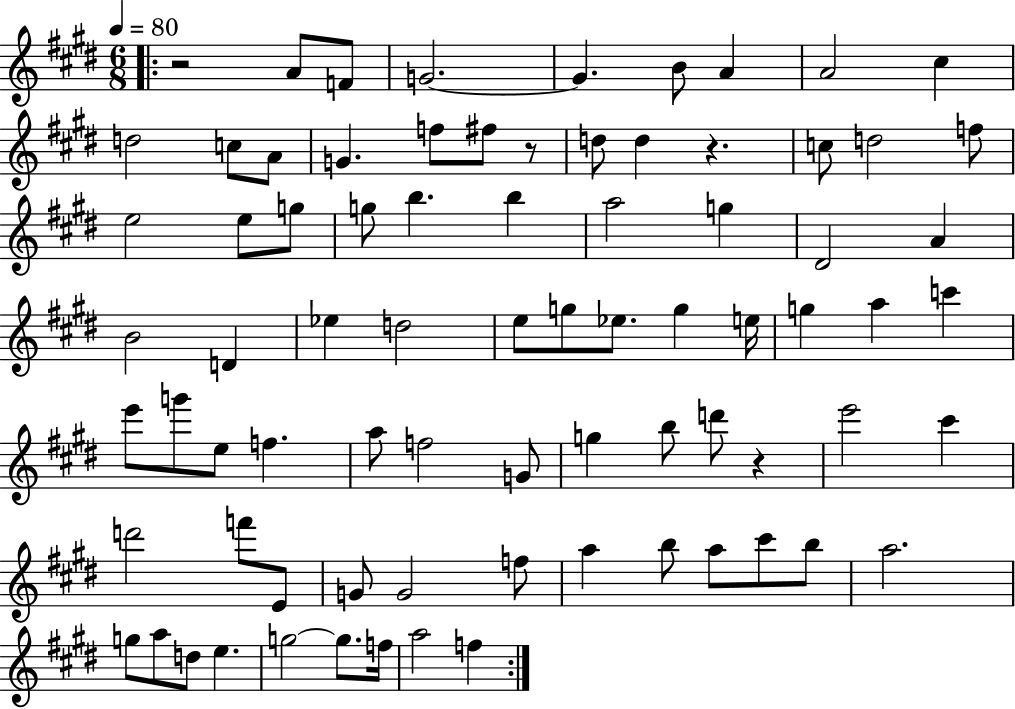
R/h A4/e F4/e G4/h. G4/q. B4/e A4/q A4/h C#5/q D5/h C5/e A4/e G4/q. F5/e F#5/e R/e D5/e D5/q R/q. C5/e D5/h F5/e E5/h E5/e G5/e G5/e B5/q. B5/q A5/h G5/q D#4/h A4/q B4/h D4/q Eb5/q D5/h E5/e G5/e Eb5/e. G5/q E5/s G5/q A5/q C6/q E6/e G6/e E5/e F5/q. A5/e F5/h G4/e G5/q B5/e D6/e R/q E6/h C#6/q D6/h F6/e E4/e G4/e G4/h F5/e A5/q B5/e A5/e C#6/e B5/e A5/h. G5/e A5/e D5/e E5/q. G5/h G5/e. F5/s A5/h F5/q